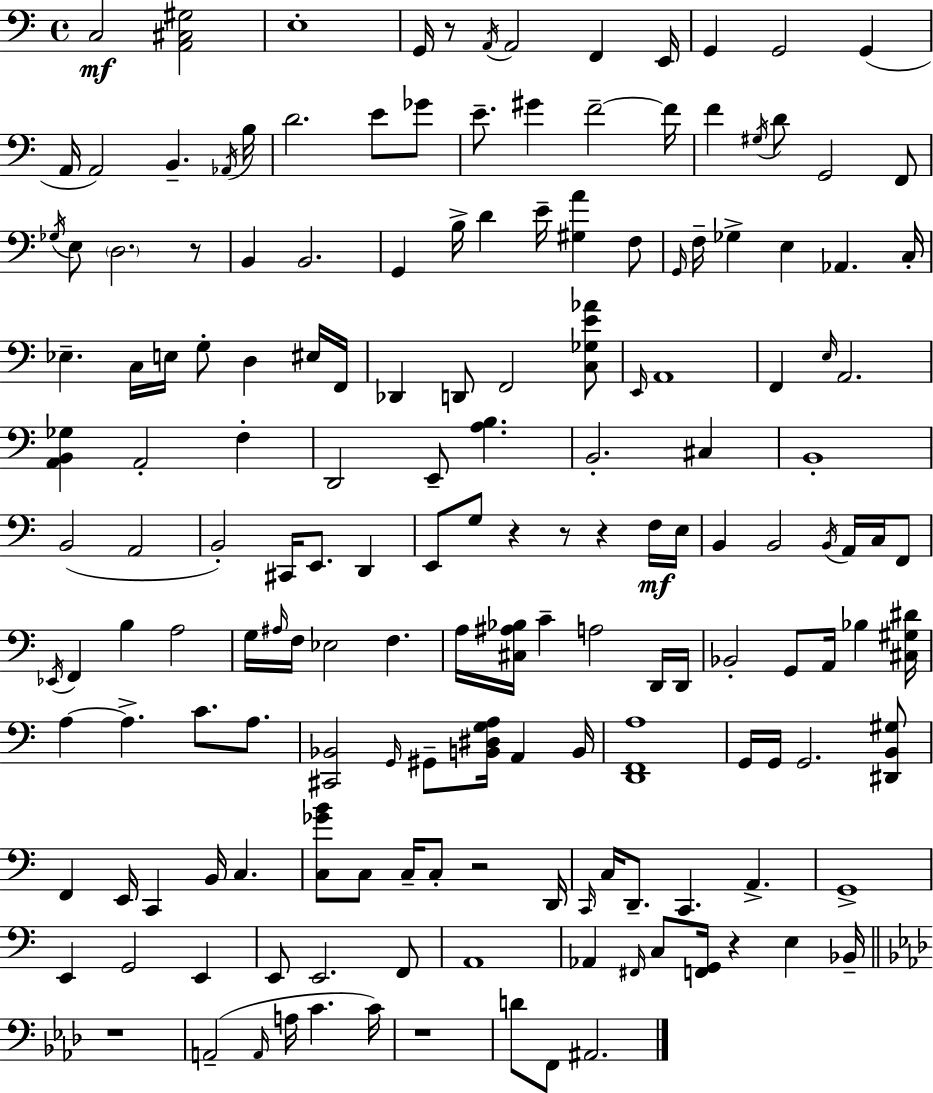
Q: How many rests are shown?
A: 9